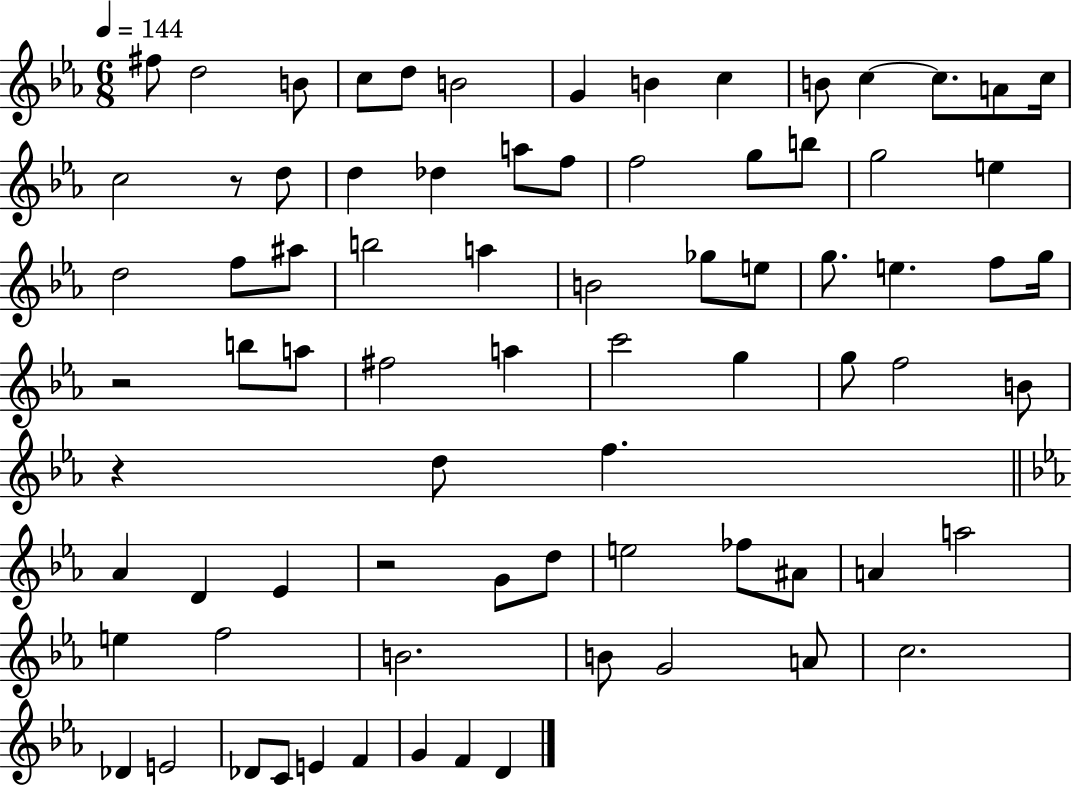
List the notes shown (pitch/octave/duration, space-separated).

F#5/e D5/h B4/e C5/e D5/e B4/h G4/q B4/q C5/q B4/e C5/q C5/e. A4/e C5/s C5/h R/e D5/e D5/q Db5/q A5/e F5/e F5/h G5/e B5/e G5/h E5/q D5/h F5/e A#5/e B5/h A5/q B4/h Gb5/e E5/e G5/e. E5/q. F5/e G5/s R/h B5/e A5/e F#5/h A5/q C6/h G5/q G5/e F5/h B4/e R/q D5/e F5/q. Ab4/q D4/q Eb4/q R/h G4/e D5/e E5/h Fb5/e A#4/e A4/q A5/h E5/q F5/h B4/h. B4/e G4/h A4/e C5/h. Db4/q E4/h Db4/e C4/e E4/q F4/q G4/q F4/q D4/q